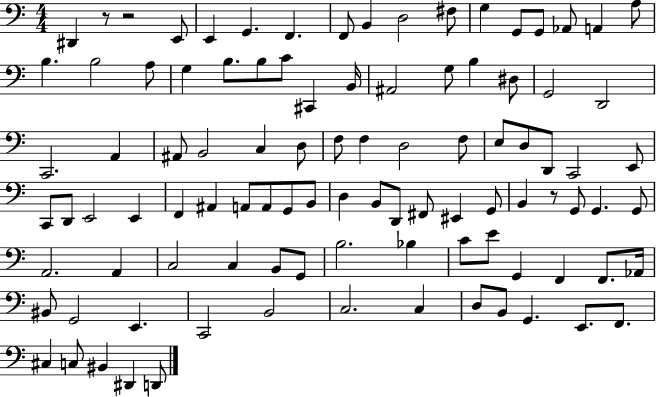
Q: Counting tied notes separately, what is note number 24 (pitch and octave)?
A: B2